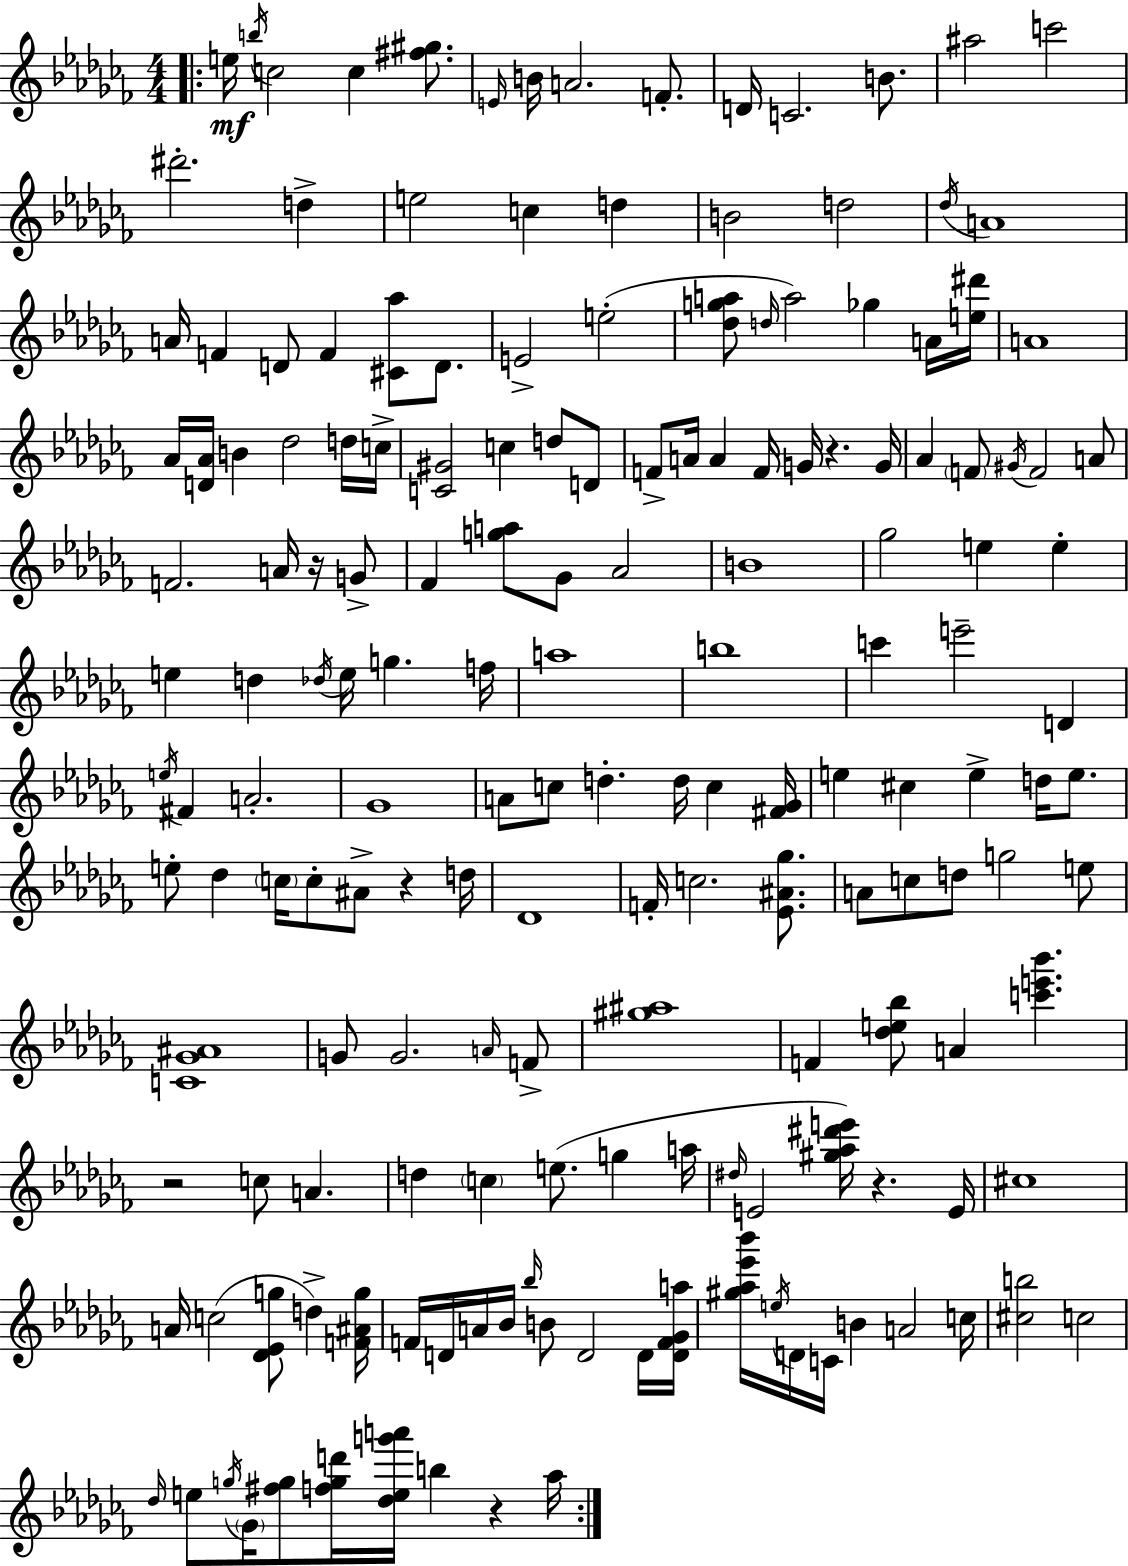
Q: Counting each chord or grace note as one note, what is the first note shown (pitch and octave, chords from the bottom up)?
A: E5